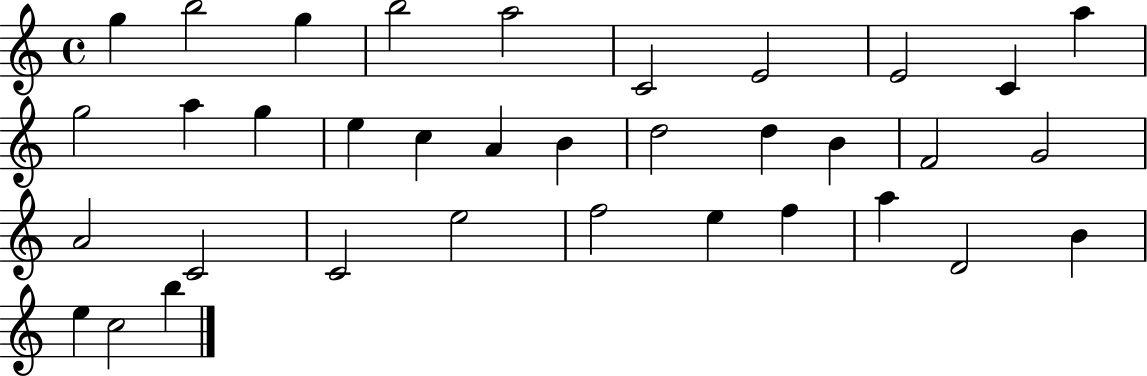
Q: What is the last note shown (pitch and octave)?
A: B5